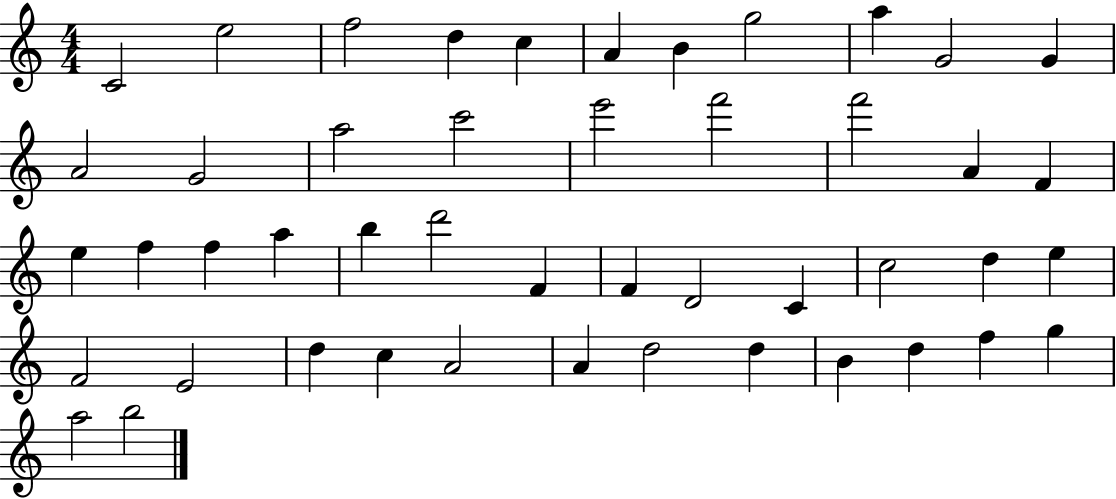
X:1
T:
M:4/4
L:1/8
K:C
C4 e4 | f4 d2 c2 | A2 B2 g4 | a2 G4 G2 |
A4 G4 | a4 c'4 | e'4 f'4 | f'4 A2 F2 |
e2 f2 f2 a2 | b2 d'4 F2 | F2 D4 C2 | c4 d2 e2 |
F4 E4 | d2 c2 A4 | A2 d4 d2 | B2 d2 f2 g2 |
a4 b4 |]